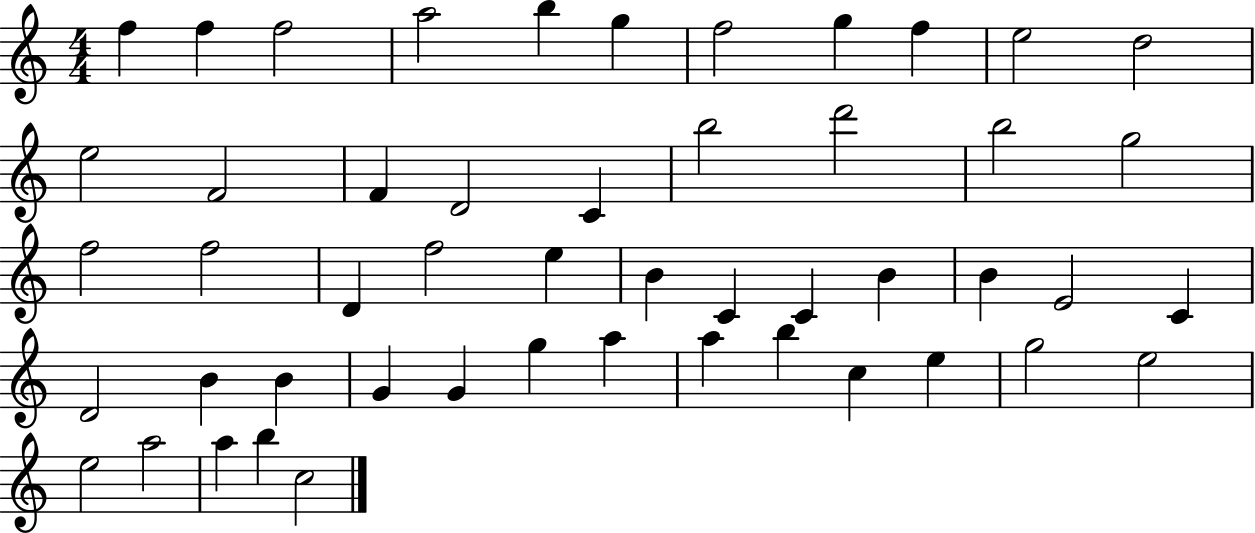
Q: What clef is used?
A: treble